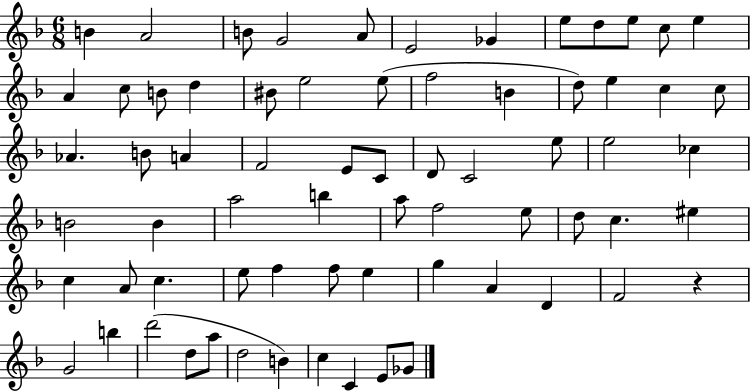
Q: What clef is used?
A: treble